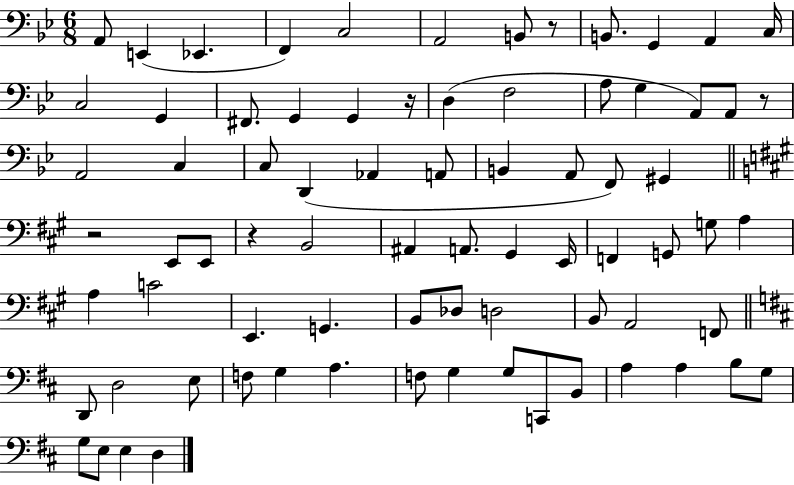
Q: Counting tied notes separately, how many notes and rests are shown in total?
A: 77